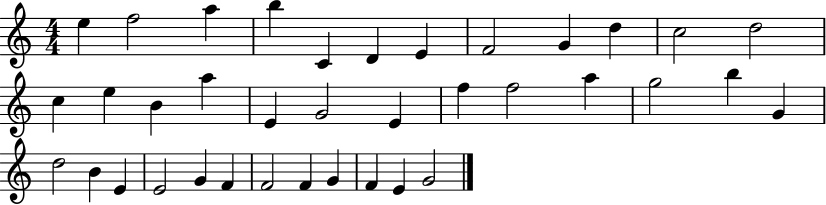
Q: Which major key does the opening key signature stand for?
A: C major